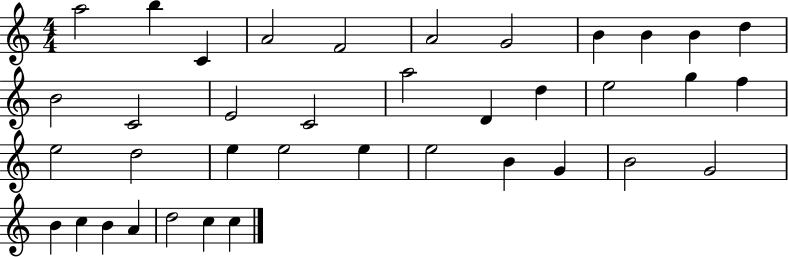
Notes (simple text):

A5/h B5/q C4/q A4/h F4/h A4/h G4/h B4/q B4/q B4/q D5/q B4/h C4/h E4/h C4/h A5/h D4/q D5/q E5/h G5/q F5/q E5/h D5/h E5/q E5/h E5/q E5/h B4/q G4/q B4/h G4/h B4/q C5/q B4/q A4/q D5/h C5/q C5/q